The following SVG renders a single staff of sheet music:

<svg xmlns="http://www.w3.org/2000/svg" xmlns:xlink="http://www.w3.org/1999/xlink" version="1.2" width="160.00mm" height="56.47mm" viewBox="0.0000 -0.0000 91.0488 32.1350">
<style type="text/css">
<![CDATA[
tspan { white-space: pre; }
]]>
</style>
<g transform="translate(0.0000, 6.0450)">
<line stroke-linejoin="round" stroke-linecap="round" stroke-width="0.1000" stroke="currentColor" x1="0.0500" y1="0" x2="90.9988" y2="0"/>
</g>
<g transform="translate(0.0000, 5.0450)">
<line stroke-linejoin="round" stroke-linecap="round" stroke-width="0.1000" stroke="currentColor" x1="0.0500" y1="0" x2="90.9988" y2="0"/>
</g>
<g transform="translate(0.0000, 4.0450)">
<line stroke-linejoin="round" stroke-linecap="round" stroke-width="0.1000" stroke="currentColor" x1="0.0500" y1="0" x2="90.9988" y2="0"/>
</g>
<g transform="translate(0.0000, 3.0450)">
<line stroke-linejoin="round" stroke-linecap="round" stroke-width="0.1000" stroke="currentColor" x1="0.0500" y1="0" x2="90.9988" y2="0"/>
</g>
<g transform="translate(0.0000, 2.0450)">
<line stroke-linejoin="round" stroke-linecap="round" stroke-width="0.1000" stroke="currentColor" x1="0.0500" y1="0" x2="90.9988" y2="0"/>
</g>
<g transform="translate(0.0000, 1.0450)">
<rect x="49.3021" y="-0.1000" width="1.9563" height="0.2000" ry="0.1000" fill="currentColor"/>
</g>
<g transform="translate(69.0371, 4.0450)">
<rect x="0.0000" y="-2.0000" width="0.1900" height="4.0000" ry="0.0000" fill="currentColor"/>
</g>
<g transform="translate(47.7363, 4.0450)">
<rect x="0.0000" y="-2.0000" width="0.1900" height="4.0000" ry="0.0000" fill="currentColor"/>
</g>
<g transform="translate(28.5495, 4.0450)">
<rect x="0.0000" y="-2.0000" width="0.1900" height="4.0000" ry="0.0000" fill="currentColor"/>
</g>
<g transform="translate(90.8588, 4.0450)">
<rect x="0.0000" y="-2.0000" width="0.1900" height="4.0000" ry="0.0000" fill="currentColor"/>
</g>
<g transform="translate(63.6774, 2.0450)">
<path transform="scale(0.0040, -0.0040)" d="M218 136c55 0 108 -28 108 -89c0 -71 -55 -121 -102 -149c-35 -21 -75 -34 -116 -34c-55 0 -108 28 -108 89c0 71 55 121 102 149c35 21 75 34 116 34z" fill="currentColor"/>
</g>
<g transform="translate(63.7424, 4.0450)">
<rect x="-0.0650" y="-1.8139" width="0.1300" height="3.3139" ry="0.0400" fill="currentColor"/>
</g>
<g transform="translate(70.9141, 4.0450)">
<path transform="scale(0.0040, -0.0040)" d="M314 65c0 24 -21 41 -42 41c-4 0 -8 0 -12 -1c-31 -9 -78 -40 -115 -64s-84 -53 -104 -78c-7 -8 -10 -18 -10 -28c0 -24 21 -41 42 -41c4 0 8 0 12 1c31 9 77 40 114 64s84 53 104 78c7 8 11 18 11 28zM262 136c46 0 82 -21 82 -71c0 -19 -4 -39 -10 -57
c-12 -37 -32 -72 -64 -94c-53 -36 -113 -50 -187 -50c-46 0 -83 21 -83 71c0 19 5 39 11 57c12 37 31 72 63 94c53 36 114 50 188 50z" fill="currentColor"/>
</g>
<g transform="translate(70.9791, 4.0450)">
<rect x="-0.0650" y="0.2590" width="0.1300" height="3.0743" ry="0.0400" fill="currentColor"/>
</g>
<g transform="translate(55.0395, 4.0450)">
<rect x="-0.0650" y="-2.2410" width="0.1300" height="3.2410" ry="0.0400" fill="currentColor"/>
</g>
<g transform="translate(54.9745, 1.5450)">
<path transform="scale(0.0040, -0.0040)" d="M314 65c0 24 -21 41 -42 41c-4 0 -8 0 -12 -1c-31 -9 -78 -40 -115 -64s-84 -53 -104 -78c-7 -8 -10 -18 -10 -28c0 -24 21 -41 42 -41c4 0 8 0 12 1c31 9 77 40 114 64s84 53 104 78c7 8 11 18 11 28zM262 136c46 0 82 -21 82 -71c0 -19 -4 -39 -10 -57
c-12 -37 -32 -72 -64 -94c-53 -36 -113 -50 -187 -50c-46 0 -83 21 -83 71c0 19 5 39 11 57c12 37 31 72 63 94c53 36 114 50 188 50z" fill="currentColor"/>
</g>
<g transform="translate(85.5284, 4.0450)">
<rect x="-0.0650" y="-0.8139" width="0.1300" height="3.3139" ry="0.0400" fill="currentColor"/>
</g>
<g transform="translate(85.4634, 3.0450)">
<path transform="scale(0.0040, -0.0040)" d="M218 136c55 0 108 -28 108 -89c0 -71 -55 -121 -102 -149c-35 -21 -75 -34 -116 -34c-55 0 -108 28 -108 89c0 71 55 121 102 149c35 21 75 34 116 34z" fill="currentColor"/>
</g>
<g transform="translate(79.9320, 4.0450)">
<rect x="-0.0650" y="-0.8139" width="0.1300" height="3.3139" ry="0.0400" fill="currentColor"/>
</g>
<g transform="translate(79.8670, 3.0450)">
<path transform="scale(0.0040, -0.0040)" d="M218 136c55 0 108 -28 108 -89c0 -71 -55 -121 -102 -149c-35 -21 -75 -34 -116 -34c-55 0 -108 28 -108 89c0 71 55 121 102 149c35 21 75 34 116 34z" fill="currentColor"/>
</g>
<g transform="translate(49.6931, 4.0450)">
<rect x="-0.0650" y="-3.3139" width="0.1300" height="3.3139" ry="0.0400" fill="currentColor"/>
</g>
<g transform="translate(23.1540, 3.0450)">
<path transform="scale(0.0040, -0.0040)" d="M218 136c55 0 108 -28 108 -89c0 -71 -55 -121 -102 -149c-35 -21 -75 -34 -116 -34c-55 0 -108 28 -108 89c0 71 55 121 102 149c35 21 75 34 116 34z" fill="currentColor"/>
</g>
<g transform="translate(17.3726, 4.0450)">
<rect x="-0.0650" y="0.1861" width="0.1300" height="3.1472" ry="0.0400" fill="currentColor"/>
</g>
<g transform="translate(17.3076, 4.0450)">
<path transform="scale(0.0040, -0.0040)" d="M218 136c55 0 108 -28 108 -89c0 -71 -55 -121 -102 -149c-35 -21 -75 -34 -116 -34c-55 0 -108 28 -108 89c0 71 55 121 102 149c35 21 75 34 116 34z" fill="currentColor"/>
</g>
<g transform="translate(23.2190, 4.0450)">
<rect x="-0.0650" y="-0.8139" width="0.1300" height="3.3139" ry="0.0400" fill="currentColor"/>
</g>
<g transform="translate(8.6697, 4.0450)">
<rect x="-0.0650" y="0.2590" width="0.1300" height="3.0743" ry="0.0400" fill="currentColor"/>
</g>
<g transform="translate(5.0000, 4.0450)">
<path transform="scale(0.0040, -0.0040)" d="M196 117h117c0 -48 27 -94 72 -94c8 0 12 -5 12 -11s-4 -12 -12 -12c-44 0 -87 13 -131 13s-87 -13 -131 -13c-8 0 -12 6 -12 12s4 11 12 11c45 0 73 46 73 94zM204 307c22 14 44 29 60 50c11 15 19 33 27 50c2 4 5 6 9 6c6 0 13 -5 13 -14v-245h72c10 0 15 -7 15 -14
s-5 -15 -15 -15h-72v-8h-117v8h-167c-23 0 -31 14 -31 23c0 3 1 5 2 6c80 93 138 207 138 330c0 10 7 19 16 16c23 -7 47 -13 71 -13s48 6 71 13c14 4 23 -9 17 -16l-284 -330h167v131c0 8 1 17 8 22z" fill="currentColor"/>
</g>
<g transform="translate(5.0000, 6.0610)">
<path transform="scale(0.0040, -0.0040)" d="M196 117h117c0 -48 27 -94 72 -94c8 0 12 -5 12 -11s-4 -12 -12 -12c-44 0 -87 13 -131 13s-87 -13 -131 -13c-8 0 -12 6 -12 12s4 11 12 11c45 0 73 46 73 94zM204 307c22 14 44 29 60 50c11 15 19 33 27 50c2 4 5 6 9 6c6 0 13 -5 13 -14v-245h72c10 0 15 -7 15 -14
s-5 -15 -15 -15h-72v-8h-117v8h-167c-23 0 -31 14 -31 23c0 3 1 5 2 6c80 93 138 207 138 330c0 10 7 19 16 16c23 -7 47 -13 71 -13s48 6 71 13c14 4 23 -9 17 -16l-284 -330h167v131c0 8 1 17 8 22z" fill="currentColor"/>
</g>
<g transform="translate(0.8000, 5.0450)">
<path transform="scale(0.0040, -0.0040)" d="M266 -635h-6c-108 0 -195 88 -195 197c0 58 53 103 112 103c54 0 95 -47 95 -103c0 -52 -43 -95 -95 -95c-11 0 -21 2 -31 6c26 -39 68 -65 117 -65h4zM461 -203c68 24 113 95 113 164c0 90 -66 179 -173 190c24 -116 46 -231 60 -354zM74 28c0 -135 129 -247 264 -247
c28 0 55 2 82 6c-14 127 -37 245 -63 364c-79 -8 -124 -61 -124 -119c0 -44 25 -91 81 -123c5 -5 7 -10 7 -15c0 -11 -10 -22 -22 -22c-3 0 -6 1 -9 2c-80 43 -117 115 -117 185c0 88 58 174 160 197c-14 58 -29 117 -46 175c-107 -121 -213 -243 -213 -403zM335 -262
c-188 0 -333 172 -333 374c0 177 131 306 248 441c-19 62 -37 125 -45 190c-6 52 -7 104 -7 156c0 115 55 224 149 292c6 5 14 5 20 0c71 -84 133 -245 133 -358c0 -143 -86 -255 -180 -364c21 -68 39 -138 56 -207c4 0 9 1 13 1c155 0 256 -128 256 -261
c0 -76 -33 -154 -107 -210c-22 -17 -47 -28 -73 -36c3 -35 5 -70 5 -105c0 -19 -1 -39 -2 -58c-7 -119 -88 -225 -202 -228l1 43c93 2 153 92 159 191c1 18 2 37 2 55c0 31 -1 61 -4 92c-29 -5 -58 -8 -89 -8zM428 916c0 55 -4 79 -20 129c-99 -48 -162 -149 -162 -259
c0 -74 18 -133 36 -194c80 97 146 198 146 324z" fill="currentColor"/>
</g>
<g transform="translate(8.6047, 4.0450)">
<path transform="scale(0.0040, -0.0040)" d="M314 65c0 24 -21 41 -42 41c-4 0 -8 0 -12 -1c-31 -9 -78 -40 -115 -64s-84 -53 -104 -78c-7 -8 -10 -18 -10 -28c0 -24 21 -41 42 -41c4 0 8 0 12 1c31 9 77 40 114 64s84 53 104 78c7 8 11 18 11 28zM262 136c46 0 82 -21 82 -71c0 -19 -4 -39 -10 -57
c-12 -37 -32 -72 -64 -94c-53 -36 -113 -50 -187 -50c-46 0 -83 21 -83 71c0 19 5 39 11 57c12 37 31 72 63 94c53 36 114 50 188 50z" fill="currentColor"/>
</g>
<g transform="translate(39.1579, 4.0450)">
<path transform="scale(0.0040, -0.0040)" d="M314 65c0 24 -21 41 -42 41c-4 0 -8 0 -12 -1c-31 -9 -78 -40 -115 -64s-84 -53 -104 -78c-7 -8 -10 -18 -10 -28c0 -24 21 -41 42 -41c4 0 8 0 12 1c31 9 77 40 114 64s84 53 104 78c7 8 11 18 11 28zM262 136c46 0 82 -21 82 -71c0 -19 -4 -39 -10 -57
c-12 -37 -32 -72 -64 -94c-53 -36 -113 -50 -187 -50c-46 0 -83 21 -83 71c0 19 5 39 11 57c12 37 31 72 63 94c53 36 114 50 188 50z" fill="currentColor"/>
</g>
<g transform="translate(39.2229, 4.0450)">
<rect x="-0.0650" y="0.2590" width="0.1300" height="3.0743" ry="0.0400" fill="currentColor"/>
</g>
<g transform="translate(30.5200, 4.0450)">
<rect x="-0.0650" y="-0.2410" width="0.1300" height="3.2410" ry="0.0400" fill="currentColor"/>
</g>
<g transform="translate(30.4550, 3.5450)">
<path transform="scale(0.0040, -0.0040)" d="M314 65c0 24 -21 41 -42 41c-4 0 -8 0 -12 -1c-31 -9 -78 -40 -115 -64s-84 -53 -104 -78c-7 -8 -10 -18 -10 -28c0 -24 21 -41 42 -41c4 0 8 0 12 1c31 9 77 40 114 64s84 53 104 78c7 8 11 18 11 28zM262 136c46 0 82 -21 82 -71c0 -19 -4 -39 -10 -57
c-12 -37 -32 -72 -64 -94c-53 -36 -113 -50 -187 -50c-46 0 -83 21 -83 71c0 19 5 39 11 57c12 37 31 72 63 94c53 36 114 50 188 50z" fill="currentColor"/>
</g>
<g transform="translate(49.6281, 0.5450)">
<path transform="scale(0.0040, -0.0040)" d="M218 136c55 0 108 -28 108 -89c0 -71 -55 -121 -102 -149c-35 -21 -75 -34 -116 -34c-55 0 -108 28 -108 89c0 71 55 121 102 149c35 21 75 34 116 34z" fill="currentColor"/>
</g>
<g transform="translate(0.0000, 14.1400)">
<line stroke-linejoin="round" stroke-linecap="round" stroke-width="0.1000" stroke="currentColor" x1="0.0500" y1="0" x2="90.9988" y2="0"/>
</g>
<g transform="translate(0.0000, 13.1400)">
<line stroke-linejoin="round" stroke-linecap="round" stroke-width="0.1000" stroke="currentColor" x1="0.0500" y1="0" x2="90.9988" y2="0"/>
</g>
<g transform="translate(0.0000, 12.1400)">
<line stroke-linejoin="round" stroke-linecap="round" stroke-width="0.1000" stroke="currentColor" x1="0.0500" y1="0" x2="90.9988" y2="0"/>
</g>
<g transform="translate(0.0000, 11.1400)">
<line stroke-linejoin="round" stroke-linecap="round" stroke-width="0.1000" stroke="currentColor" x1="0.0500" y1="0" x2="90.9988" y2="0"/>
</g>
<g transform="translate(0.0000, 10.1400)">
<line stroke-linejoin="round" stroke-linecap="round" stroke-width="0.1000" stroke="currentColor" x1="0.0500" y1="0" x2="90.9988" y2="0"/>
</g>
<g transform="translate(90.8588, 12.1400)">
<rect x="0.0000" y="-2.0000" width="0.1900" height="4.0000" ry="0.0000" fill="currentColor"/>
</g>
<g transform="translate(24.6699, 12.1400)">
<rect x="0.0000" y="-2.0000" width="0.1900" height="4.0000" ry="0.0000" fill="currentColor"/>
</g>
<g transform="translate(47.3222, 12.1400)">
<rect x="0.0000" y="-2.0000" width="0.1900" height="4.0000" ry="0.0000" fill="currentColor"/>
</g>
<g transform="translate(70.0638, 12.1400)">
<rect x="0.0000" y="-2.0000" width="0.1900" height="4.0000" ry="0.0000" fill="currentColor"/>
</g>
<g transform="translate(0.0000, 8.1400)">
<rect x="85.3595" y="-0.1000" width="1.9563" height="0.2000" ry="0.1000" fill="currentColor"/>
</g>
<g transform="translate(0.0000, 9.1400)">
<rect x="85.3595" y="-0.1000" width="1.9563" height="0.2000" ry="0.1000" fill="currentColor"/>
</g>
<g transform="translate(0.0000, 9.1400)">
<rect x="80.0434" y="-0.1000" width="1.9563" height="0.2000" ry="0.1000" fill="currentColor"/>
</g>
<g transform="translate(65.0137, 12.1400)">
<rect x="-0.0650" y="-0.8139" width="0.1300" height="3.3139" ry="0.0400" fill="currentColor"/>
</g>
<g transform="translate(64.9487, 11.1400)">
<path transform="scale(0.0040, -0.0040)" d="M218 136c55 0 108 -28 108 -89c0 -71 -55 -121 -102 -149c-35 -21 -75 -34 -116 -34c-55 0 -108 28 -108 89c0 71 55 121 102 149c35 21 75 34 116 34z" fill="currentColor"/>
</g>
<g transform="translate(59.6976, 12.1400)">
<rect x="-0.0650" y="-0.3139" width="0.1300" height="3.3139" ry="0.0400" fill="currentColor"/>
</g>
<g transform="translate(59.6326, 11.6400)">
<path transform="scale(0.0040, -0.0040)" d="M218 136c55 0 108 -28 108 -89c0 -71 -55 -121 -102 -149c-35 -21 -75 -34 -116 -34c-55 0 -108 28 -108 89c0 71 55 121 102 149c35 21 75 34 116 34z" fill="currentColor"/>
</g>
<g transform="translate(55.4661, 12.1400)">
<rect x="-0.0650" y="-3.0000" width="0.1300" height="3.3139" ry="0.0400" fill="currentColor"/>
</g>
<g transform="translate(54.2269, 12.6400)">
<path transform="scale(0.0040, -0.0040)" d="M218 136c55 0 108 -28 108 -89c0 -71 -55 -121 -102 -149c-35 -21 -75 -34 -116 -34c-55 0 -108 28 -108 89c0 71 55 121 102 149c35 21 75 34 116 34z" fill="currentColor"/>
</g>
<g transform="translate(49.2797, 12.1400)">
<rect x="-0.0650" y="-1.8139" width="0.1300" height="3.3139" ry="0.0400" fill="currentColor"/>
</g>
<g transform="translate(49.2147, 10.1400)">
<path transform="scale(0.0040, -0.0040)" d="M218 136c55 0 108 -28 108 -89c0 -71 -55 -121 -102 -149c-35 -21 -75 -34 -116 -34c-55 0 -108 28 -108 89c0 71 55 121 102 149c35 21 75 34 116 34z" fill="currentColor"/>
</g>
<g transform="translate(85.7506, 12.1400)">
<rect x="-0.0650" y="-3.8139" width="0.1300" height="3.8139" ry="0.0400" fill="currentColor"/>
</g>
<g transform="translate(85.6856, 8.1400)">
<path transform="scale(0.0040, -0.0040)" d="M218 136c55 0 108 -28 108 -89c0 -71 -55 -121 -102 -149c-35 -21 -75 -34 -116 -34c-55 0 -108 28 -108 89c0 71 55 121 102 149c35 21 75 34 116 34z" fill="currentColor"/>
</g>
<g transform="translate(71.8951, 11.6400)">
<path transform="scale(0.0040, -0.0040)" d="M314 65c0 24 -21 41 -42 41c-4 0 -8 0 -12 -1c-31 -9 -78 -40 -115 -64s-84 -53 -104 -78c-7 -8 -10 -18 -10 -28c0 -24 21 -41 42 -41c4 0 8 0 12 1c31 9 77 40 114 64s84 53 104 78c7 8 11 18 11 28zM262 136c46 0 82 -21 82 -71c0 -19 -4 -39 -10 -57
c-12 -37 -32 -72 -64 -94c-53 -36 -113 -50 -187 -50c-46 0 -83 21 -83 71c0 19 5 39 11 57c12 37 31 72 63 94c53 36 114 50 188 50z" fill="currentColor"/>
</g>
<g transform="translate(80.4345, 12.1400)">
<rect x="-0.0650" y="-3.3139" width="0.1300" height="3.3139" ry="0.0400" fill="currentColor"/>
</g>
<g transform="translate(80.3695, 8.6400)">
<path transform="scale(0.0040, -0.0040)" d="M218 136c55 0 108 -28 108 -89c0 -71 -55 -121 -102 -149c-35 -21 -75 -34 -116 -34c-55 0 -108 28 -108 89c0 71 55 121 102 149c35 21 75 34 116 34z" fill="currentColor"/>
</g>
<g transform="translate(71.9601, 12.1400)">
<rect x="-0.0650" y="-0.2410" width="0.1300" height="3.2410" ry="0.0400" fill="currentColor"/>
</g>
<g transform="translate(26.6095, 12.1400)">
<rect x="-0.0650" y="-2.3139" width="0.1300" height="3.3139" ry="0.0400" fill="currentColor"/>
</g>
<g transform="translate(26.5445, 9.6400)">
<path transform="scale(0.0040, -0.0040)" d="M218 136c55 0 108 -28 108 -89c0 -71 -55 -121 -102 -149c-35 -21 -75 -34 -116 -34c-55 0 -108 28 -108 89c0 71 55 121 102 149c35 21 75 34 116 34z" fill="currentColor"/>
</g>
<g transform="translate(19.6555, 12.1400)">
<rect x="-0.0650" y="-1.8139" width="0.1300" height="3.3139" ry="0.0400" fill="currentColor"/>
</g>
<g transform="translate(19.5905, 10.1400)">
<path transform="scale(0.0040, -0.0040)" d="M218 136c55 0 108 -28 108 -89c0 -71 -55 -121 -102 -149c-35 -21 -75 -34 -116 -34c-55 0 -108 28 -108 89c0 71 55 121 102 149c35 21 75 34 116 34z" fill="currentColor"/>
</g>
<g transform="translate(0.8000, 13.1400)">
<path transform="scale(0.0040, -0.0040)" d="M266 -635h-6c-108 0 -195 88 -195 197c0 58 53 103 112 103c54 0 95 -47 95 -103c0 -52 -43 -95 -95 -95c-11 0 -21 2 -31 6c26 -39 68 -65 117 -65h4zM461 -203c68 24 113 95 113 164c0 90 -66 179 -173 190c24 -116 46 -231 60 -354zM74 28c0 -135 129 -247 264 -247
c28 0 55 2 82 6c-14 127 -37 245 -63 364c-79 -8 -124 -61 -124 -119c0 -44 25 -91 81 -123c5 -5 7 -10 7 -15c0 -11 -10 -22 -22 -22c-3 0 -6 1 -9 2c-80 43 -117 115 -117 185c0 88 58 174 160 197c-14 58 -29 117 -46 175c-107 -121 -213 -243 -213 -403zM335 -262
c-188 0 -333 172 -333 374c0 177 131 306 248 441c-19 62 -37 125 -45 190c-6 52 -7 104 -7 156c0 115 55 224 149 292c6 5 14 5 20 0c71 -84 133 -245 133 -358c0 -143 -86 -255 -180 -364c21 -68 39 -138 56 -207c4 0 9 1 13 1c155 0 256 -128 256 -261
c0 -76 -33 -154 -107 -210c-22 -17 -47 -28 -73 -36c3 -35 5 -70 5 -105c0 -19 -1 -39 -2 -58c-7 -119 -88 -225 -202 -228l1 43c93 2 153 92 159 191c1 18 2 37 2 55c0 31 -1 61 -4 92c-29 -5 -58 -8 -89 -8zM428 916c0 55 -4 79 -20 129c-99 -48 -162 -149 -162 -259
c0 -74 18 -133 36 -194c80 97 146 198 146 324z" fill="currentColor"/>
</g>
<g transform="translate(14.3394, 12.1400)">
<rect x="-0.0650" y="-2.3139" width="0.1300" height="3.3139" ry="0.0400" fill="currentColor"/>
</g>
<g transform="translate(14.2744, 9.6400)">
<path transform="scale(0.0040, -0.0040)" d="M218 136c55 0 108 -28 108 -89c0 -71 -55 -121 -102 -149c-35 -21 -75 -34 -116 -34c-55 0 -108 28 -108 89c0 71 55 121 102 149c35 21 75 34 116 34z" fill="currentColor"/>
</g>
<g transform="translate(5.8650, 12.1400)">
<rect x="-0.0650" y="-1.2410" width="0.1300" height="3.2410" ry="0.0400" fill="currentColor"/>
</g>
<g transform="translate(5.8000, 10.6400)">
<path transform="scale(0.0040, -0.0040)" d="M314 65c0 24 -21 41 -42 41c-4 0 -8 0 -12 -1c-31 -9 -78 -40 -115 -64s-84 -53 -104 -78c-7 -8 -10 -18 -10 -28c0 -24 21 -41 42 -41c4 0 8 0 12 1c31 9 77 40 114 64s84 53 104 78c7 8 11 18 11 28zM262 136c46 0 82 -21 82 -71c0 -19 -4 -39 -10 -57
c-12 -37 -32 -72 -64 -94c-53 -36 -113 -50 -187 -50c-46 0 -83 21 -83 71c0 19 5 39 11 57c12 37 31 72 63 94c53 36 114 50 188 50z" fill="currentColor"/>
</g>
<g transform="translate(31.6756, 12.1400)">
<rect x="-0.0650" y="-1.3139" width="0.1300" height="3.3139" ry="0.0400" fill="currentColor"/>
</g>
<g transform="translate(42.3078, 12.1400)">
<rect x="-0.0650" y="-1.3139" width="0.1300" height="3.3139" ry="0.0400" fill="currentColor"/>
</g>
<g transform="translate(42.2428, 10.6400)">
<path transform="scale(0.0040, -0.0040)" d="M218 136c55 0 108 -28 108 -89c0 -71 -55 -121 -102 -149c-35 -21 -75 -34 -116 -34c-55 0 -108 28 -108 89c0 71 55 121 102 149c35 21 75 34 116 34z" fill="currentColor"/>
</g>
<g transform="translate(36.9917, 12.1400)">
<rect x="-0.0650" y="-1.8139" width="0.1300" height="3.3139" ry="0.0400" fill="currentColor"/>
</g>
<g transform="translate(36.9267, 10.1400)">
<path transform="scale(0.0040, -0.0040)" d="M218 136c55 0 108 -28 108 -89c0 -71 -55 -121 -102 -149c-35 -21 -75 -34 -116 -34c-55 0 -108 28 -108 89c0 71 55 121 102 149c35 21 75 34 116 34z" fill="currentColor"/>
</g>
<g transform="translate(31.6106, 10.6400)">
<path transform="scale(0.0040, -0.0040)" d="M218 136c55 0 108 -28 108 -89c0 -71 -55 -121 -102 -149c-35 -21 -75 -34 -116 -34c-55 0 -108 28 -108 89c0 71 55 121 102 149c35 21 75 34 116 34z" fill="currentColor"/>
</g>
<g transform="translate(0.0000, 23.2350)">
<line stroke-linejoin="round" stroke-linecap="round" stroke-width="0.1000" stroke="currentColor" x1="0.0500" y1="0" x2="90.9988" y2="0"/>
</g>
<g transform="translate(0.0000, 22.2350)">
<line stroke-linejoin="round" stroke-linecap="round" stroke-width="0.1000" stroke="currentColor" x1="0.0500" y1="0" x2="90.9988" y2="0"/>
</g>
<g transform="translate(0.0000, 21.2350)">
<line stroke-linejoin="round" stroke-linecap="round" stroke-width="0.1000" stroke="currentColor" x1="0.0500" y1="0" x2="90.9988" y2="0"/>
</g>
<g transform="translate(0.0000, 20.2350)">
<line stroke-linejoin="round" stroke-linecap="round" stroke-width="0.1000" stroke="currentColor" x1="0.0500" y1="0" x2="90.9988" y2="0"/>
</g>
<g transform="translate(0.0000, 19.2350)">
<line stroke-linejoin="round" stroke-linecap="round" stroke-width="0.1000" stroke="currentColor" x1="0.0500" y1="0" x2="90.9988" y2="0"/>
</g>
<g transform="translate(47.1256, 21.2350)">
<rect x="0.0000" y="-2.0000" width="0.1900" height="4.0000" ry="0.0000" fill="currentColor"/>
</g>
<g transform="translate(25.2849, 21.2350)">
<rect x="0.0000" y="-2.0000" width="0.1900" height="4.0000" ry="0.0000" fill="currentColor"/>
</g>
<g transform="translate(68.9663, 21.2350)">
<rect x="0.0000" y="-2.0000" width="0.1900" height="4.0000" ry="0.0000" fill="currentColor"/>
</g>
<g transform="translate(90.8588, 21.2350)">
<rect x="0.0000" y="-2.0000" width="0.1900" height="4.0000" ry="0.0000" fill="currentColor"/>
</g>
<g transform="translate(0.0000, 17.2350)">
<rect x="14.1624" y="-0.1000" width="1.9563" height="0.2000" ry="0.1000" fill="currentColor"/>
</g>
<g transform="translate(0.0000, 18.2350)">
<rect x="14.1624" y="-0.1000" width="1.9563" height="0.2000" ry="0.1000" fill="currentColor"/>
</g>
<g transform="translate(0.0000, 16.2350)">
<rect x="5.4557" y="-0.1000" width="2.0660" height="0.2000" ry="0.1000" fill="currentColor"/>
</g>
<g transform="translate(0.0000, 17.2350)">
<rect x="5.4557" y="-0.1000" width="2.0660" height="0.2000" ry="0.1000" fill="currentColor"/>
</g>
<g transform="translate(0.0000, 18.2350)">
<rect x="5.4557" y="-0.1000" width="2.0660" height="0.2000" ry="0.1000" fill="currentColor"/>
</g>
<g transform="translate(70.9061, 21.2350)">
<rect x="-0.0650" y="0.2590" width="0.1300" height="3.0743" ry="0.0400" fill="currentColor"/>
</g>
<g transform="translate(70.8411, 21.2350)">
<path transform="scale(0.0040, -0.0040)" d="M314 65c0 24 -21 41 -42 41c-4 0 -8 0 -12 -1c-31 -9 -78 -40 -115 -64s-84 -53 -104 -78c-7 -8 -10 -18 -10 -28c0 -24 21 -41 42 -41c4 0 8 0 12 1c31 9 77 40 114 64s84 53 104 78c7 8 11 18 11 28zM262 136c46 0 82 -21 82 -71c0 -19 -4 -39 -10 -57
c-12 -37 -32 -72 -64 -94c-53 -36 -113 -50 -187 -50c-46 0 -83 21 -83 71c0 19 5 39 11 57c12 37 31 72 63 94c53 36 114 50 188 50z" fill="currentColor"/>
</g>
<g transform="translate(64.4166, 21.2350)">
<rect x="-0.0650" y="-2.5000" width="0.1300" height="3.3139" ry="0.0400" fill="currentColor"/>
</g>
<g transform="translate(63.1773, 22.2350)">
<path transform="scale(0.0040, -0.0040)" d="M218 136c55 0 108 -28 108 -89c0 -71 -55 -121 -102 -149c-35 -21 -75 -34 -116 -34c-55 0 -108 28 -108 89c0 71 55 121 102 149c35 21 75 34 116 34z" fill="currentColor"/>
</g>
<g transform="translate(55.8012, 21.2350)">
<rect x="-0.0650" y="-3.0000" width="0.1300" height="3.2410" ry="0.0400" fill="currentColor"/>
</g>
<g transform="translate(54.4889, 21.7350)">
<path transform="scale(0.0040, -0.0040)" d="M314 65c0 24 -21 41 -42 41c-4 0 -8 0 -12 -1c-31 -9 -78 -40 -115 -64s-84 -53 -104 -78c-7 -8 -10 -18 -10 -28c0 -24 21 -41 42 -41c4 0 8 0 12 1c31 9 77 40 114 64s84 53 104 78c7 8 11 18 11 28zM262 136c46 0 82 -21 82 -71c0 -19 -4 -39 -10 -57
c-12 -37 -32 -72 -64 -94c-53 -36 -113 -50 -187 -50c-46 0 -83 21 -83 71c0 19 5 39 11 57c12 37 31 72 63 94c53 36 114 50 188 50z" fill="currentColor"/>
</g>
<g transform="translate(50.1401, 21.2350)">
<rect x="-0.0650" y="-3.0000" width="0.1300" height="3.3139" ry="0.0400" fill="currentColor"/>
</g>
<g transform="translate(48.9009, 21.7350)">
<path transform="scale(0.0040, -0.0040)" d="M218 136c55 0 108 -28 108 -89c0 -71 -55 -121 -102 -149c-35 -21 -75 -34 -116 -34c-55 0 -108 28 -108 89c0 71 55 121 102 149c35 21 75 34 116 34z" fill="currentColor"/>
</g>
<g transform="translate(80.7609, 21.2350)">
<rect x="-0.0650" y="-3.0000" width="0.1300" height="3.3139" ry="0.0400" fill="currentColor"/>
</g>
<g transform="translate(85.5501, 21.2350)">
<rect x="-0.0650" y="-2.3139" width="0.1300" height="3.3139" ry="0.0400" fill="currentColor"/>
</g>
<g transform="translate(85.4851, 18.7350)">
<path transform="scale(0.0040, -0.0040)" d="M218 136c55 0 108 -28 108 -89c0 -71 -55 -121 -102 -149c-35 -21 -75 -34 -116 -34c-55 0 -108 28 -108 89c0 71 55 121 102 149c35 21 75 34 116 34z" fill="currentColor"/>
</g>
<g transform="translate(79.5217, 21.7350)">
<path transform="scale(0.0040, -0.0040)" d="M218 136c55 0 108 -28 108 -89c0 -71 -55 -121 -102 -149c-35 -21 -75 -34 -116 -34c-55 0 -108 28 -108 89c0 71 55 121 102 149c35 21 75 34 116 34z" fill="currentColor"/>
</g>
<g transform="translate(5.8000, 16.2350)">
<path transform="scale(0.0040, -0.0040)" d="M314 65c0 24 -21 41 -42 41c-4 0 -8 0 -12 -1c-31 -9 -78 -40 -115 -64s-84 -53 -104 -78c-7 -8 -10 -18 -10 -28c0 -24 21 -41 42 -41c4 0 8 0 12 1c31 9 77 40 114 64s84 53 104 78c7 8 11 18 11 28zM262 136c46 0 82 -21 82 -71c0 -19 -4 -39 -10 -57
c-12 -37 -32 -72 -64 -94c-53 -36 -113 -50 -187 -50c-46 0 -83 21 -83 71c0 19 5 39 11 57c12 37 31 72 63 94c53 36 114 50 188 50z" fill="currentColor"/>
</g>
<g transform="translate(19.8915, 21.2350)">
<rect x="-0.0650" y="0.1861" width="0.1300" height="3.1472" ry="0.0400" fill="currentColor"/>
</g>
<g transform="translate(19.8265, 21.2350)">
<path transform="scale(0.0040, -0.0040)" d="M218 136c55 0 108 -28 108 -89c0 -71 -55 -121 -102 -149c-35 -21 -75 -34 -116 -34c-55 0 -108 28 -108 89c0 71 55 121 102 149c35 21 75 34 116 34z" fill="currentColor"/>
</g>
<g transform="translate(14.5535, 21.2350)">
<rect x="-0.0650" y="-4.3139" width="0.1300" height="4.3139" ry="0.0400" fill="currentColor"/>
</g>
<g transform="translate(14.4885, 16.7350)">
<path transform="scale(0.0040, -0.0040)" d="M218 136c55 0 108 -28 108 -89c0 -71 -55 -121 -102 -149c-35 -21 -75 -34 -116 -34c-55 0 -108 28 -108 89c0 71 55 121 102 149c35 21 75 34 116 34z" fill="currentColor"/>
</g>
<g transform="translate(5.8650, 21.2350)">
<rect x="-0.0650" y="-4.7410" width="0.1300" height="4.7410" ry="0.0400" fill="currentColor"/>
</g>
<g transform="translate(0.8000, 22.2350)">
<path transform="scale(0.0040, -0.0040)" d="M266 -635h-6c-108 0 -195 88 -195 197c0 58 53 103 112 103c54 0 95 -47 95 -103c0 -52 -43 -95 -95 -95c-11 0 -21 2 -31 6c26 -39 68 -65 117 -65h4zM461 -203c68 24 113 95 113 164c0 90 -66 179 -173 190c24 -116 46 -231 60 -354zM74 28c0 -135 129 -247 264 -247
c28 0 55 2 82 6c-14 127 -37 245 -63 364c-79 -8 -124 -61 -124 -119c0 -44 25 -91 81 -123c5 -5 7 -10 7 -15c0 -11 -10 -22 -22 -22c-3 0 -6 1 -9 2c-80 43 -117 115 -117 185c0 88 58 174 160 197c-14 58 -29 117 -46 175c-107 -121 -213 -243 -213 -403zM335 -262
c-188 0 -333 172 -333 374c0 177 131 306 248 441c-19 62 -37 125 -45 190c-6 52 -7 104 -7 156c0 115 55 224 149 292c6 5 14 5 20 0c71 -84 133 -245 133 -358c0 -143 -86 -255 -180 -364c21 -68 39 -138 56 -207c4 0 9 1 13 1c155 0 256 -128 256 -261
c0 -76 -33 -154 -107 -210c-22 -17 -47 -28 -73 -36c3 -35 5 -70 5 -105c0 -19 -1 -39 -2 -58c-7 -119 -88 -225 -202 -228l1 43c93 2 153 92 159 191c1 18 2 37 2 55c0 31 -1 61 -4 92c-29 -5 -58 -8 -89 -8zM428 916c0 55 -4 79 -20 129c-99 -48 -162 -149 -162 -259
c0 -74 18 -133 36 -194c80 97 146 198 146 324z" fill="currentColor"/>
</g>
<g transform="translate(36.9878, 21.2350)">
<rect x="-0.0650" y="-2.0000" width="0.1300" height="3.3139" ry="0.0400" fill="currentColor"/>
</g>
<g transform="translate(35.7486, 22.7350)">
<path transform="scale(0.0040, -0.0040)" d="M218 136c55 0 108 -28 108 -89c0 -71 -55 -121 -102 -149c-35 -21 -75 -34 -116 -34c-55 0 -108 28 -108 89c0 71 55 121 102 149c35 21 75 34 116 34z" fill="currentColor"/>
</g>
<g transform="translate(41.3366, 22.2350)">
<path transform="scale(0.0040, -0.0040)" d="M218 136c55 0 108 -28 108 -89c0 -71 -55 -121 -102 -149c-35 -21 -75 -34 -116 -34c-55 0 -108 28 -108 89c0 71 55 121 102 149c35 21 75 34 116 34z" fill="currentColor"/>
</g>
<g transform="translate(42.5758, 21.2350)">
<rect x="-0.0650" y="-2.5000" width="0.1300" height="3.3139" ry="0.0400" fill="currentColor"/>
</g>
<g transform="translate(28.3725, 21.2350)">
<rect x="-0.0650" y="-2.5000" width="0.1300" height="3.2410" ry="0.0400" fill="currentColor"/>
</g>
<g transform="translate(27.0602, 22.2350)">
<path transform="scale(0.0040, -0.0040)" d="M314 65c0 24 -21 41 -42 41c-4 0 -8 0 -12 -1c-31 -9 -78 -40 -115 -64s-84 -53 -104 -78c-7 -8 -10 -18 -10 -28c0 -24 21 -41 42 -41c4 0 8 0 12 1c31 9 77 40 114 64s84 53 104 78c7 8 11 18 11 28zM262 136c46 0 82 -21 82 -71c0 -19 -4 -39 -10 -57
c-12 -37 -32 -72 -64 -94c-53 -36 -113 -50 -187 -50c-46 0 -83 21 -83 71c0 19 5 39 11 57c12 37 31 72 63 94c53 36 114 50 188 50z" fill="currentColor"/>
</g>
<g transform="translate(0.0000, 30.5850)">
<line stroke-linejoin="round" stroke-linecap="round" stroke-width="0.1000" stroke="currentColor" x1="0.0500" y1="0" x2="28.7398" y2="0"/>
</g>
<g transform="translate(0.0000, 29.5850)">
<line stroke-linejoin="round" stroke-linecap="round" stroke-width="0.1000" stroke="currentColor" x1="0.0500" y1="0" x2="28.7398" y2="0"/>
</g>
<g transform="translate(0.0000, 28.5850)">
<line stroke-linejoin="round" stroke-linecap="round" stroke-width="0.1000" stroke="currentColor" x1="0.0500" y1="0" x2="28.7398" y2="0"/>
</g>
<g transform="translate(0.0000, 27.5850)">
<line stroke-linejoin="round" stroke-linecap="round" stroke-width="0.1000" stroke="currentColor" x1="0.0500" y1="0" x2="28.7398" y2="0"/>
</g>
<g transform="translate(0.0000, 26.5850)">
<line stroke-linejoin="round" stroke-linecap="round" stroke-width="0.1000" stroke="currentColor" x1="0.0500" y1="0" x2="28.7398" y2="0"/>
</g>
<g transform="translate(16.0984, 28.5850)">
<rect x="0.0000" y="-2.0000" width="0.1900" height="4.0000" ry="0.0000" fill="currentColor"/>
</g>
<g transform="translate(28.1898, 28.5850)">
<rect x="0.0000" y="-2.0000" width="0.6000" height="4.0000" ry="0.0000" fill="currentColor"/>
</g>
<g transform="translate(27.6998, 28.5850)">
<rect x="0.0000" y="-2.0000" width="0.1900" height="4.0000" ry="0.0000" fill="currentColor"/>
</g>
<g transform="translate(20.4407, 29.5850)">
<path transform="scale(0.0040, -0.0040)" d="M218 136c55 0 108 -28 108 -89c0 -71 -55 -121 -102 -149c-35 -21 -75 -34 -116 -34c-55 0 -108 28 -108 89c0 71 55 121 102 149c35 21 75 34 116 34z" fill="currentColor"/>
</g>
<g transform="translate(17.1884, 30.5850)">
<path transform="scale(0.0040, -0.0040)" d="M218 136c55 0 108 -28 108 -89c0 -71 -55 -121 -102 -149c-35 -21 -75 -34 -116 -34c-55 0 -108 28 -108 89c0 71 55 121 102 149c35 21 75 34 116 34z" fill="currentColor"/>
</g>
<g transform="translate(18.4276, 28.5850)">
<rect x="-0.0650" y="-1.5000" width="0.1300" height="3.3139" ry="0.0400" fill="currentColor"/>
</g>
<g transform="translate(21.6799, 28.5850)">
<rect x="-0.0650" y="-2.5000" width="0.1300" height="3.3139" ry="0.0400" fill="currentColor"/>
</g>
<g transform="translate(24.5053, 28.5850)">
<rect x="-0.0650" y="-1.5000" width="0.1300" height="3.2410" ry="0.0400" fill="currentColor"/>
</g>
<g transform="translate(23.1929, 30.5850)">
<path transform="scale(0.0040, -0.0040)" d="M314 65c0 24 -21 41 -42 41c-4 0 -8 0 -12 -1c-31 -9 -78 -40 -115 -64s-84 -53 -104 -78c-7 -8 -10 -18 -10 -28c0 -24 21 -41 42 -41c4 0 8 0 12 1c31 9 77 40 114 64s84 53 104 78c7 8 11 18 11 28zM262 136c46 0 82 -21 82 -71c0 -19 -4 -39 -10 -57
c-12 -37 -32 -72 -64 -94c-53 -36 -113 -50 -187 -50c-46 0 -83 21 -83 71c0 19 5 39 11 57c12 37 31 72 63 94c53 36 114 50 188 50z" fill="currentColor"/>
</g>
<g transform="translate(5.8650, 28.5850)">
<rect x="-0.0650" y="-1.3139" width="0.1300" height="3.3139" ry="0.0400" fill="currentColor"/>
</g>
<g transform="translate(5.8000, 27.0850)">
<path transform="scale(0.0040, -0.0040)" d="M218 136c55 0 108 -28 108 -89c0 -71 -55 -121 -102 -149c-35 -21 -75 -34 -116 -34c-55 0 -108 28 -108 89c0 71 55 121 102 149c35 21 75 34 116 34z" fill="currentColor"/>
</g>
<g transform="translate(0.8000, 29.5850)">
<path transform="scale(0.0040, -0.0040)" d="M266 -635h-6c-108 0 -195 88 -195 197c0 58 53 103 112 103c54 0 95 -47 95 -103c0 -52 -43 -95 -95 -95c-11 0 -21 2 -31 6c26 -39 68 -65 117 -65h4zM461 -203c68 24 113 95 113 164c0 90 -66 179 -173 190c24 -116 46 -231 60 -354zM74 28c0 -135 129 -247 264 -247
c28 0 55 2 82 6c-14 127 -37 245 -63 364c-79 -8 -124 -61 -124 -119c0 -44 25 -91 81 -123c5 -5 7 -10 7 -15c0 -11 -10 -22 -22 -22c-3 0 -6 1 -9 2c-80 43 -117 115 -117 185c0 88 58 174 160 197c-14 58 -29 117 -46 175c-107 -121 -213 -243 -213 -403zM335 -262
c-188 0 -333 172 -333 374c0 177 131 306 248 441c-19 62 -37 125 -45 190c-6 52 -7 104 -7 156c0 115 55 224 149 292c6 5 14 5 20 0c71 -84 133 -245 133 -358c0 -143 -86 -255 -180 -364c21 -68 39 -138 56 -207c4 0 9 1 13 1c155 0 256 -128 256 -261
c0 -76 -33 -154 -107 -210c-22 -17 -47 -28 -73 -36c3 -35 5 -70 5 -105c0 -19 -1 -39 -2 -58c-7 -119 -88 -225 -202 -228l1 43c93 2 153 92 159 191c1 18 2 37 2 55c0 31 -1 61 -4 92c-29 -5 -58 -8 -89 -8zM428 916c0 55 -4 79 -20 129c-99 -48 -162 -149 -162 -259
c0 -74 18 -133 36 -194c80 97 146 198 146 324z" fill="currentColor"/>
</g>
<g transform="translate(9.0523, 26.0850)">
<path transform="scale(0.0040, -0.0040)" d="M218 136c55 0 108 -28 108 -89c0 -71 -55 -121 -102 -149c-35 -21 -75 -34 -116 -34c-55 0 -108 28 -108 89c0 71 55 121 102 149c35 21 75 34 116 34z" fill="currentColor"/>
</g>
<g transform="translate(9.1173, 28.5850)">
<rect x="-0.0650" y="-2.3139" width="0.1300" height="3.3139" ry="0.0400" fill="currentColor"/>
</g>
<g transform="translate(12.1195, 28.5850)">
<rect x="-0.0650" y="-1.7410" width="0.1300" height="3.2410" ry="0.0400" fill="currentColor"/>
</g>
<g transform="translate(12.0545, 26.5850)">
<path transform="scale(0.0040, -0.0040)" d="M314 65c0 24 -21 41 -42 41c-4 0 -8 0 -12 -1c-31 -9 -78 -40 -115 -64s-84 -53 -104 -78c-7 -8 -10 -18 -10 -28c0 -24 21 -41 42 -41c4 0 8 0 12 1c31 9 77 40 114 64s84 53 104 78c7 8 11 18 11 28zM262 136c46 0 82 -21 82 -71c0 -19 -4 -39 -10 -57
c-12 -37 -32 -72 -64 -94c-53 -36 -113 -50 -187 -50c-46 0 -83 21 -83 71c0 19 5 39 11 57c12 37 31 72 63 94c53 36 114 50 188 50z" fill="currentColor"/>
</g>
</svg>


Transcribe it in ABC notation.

X:1
T:
M:4/4
L:1/8
K:C
B4 B2 d2 | c4 B4 | b2 g4 f2 | B4 d2 d2 |
e4 g2 f2 | g2 e2 f2 e2 | f2 A2 c2 d2 | c4 b2 c'2 |
e'4 d'2 B2 | G4 F2 G2 | A2 A4 G2 | B4 A2 g2 |
e2 g2 f4 | E2 G2 E4 |]